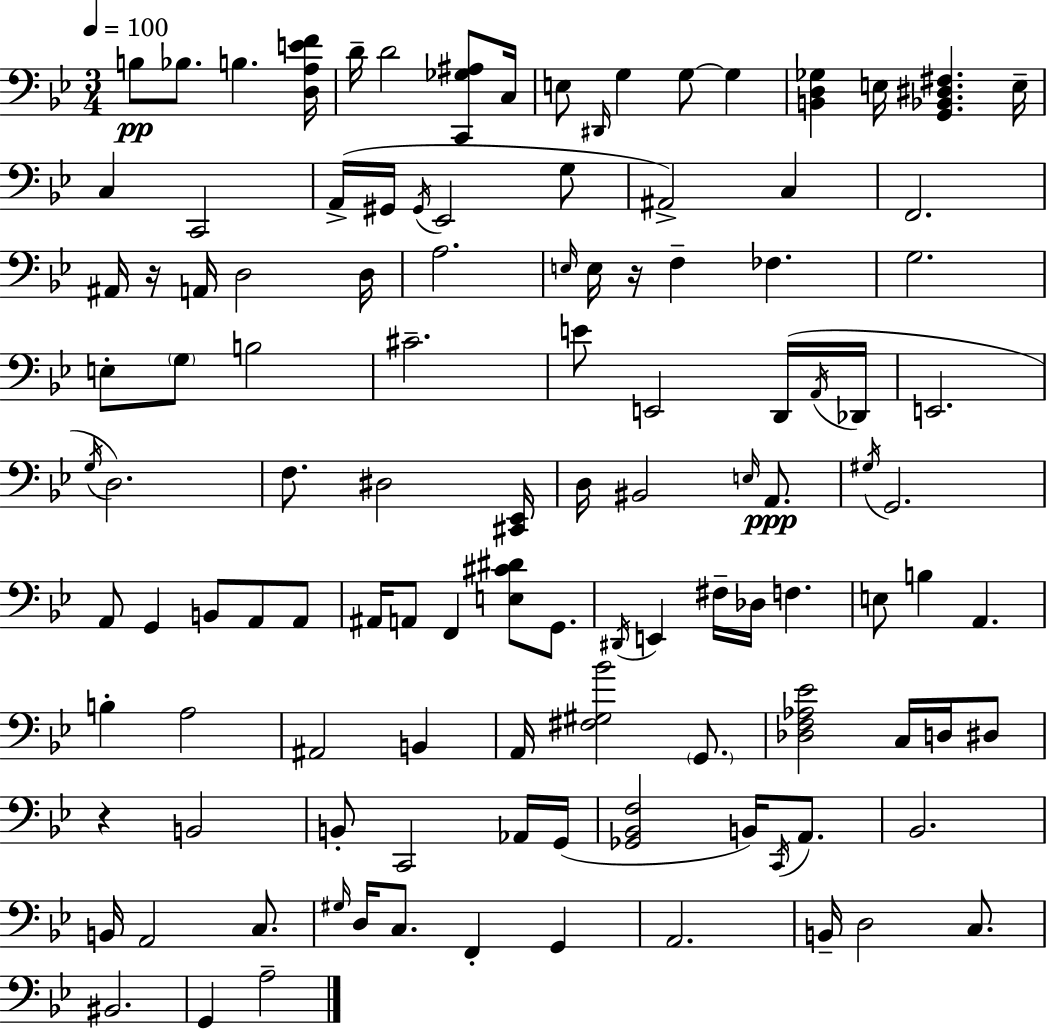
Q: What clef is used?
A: bass